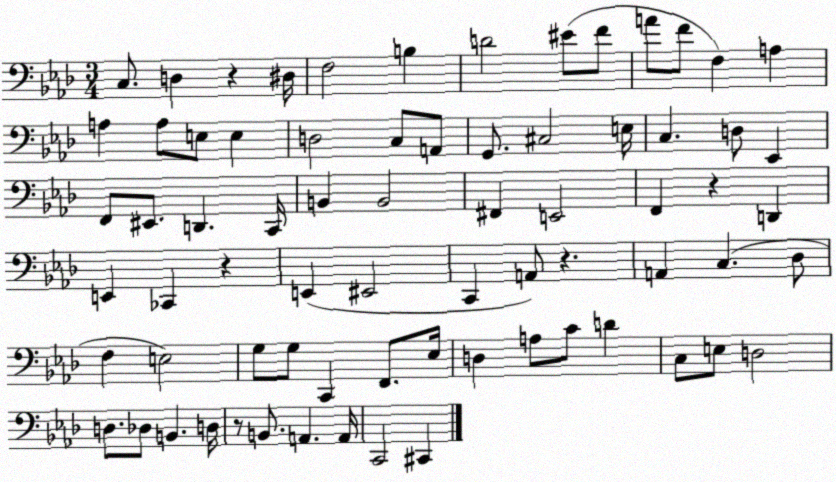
X:1
T:
M:3/4
L:1/8
K:Ab clef=bass
C,3/2 =D,2 z2 ^D,/2 | F,4 =B,2 | =D4 (^E F | =A F F,2) =A,2 |
=A,2 =A, =E, =E,2 | =D,4 C, =A,, | G,,3/2 ^C,4 =E,/2 | C,3 =D, E,,2 |
F,, ^E,,3/2 =D,,3 C,,/2 | =B,,2 =B,,4 | ^F,,2 =E,,4 | F,,2 z2 =D,,2 |
=E,,2 _C,,2 z2 | (=E,,2 ^E,,4 | C,,2 =A,,) z3 | =A,,2 (C,3 D, |
F,2 =E,4) | G, G, C,,2 F,,3/2 E,/2 | =D,2 =A, C =D2 | C, =E, =D,4 |
=D,3/2 _D, =B,,3 =D,/2 | z =B,,3/2 =A,,3 =A,,/2 | C,,4 ^C,,2 |]